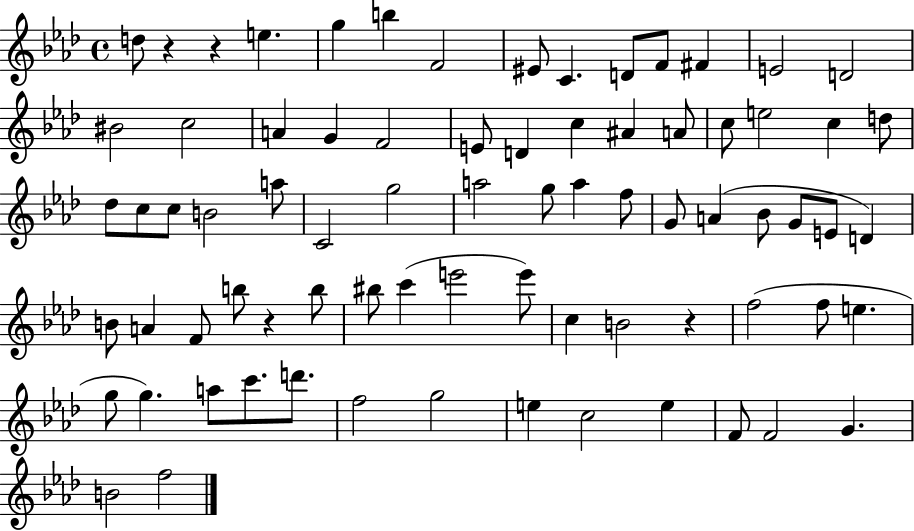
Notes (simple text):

D5/e R/q R/q E5/q. G5/q B5/q F4/h E#4/e C4/q. D4/e F4/e F#4/q E4/h D4/h B#4/h C5/h A4/q G4/q F4/h E4/e D4/q C5/q A#4/q A4/e C5/e E5/h C5/q D5/e Db5/e C5/e C5/e B4/h A5/e C4/h G5/h A5/h G5/e A5/q F5/e G4/e A4/q Bb4/e G4/e E4/e D4/q B4/e A4/q F4/e B5/e R/q B5/e B#5/e C6/q E6/h E6/e C5/q B4/h R/q F5/h F5/e E5/q. G5/e G5/q. A5/e C6/e. D6/e. F5/h G5/h E5/q C5/h E5/q F4/e F4/h G4/q. B4/h F5/h